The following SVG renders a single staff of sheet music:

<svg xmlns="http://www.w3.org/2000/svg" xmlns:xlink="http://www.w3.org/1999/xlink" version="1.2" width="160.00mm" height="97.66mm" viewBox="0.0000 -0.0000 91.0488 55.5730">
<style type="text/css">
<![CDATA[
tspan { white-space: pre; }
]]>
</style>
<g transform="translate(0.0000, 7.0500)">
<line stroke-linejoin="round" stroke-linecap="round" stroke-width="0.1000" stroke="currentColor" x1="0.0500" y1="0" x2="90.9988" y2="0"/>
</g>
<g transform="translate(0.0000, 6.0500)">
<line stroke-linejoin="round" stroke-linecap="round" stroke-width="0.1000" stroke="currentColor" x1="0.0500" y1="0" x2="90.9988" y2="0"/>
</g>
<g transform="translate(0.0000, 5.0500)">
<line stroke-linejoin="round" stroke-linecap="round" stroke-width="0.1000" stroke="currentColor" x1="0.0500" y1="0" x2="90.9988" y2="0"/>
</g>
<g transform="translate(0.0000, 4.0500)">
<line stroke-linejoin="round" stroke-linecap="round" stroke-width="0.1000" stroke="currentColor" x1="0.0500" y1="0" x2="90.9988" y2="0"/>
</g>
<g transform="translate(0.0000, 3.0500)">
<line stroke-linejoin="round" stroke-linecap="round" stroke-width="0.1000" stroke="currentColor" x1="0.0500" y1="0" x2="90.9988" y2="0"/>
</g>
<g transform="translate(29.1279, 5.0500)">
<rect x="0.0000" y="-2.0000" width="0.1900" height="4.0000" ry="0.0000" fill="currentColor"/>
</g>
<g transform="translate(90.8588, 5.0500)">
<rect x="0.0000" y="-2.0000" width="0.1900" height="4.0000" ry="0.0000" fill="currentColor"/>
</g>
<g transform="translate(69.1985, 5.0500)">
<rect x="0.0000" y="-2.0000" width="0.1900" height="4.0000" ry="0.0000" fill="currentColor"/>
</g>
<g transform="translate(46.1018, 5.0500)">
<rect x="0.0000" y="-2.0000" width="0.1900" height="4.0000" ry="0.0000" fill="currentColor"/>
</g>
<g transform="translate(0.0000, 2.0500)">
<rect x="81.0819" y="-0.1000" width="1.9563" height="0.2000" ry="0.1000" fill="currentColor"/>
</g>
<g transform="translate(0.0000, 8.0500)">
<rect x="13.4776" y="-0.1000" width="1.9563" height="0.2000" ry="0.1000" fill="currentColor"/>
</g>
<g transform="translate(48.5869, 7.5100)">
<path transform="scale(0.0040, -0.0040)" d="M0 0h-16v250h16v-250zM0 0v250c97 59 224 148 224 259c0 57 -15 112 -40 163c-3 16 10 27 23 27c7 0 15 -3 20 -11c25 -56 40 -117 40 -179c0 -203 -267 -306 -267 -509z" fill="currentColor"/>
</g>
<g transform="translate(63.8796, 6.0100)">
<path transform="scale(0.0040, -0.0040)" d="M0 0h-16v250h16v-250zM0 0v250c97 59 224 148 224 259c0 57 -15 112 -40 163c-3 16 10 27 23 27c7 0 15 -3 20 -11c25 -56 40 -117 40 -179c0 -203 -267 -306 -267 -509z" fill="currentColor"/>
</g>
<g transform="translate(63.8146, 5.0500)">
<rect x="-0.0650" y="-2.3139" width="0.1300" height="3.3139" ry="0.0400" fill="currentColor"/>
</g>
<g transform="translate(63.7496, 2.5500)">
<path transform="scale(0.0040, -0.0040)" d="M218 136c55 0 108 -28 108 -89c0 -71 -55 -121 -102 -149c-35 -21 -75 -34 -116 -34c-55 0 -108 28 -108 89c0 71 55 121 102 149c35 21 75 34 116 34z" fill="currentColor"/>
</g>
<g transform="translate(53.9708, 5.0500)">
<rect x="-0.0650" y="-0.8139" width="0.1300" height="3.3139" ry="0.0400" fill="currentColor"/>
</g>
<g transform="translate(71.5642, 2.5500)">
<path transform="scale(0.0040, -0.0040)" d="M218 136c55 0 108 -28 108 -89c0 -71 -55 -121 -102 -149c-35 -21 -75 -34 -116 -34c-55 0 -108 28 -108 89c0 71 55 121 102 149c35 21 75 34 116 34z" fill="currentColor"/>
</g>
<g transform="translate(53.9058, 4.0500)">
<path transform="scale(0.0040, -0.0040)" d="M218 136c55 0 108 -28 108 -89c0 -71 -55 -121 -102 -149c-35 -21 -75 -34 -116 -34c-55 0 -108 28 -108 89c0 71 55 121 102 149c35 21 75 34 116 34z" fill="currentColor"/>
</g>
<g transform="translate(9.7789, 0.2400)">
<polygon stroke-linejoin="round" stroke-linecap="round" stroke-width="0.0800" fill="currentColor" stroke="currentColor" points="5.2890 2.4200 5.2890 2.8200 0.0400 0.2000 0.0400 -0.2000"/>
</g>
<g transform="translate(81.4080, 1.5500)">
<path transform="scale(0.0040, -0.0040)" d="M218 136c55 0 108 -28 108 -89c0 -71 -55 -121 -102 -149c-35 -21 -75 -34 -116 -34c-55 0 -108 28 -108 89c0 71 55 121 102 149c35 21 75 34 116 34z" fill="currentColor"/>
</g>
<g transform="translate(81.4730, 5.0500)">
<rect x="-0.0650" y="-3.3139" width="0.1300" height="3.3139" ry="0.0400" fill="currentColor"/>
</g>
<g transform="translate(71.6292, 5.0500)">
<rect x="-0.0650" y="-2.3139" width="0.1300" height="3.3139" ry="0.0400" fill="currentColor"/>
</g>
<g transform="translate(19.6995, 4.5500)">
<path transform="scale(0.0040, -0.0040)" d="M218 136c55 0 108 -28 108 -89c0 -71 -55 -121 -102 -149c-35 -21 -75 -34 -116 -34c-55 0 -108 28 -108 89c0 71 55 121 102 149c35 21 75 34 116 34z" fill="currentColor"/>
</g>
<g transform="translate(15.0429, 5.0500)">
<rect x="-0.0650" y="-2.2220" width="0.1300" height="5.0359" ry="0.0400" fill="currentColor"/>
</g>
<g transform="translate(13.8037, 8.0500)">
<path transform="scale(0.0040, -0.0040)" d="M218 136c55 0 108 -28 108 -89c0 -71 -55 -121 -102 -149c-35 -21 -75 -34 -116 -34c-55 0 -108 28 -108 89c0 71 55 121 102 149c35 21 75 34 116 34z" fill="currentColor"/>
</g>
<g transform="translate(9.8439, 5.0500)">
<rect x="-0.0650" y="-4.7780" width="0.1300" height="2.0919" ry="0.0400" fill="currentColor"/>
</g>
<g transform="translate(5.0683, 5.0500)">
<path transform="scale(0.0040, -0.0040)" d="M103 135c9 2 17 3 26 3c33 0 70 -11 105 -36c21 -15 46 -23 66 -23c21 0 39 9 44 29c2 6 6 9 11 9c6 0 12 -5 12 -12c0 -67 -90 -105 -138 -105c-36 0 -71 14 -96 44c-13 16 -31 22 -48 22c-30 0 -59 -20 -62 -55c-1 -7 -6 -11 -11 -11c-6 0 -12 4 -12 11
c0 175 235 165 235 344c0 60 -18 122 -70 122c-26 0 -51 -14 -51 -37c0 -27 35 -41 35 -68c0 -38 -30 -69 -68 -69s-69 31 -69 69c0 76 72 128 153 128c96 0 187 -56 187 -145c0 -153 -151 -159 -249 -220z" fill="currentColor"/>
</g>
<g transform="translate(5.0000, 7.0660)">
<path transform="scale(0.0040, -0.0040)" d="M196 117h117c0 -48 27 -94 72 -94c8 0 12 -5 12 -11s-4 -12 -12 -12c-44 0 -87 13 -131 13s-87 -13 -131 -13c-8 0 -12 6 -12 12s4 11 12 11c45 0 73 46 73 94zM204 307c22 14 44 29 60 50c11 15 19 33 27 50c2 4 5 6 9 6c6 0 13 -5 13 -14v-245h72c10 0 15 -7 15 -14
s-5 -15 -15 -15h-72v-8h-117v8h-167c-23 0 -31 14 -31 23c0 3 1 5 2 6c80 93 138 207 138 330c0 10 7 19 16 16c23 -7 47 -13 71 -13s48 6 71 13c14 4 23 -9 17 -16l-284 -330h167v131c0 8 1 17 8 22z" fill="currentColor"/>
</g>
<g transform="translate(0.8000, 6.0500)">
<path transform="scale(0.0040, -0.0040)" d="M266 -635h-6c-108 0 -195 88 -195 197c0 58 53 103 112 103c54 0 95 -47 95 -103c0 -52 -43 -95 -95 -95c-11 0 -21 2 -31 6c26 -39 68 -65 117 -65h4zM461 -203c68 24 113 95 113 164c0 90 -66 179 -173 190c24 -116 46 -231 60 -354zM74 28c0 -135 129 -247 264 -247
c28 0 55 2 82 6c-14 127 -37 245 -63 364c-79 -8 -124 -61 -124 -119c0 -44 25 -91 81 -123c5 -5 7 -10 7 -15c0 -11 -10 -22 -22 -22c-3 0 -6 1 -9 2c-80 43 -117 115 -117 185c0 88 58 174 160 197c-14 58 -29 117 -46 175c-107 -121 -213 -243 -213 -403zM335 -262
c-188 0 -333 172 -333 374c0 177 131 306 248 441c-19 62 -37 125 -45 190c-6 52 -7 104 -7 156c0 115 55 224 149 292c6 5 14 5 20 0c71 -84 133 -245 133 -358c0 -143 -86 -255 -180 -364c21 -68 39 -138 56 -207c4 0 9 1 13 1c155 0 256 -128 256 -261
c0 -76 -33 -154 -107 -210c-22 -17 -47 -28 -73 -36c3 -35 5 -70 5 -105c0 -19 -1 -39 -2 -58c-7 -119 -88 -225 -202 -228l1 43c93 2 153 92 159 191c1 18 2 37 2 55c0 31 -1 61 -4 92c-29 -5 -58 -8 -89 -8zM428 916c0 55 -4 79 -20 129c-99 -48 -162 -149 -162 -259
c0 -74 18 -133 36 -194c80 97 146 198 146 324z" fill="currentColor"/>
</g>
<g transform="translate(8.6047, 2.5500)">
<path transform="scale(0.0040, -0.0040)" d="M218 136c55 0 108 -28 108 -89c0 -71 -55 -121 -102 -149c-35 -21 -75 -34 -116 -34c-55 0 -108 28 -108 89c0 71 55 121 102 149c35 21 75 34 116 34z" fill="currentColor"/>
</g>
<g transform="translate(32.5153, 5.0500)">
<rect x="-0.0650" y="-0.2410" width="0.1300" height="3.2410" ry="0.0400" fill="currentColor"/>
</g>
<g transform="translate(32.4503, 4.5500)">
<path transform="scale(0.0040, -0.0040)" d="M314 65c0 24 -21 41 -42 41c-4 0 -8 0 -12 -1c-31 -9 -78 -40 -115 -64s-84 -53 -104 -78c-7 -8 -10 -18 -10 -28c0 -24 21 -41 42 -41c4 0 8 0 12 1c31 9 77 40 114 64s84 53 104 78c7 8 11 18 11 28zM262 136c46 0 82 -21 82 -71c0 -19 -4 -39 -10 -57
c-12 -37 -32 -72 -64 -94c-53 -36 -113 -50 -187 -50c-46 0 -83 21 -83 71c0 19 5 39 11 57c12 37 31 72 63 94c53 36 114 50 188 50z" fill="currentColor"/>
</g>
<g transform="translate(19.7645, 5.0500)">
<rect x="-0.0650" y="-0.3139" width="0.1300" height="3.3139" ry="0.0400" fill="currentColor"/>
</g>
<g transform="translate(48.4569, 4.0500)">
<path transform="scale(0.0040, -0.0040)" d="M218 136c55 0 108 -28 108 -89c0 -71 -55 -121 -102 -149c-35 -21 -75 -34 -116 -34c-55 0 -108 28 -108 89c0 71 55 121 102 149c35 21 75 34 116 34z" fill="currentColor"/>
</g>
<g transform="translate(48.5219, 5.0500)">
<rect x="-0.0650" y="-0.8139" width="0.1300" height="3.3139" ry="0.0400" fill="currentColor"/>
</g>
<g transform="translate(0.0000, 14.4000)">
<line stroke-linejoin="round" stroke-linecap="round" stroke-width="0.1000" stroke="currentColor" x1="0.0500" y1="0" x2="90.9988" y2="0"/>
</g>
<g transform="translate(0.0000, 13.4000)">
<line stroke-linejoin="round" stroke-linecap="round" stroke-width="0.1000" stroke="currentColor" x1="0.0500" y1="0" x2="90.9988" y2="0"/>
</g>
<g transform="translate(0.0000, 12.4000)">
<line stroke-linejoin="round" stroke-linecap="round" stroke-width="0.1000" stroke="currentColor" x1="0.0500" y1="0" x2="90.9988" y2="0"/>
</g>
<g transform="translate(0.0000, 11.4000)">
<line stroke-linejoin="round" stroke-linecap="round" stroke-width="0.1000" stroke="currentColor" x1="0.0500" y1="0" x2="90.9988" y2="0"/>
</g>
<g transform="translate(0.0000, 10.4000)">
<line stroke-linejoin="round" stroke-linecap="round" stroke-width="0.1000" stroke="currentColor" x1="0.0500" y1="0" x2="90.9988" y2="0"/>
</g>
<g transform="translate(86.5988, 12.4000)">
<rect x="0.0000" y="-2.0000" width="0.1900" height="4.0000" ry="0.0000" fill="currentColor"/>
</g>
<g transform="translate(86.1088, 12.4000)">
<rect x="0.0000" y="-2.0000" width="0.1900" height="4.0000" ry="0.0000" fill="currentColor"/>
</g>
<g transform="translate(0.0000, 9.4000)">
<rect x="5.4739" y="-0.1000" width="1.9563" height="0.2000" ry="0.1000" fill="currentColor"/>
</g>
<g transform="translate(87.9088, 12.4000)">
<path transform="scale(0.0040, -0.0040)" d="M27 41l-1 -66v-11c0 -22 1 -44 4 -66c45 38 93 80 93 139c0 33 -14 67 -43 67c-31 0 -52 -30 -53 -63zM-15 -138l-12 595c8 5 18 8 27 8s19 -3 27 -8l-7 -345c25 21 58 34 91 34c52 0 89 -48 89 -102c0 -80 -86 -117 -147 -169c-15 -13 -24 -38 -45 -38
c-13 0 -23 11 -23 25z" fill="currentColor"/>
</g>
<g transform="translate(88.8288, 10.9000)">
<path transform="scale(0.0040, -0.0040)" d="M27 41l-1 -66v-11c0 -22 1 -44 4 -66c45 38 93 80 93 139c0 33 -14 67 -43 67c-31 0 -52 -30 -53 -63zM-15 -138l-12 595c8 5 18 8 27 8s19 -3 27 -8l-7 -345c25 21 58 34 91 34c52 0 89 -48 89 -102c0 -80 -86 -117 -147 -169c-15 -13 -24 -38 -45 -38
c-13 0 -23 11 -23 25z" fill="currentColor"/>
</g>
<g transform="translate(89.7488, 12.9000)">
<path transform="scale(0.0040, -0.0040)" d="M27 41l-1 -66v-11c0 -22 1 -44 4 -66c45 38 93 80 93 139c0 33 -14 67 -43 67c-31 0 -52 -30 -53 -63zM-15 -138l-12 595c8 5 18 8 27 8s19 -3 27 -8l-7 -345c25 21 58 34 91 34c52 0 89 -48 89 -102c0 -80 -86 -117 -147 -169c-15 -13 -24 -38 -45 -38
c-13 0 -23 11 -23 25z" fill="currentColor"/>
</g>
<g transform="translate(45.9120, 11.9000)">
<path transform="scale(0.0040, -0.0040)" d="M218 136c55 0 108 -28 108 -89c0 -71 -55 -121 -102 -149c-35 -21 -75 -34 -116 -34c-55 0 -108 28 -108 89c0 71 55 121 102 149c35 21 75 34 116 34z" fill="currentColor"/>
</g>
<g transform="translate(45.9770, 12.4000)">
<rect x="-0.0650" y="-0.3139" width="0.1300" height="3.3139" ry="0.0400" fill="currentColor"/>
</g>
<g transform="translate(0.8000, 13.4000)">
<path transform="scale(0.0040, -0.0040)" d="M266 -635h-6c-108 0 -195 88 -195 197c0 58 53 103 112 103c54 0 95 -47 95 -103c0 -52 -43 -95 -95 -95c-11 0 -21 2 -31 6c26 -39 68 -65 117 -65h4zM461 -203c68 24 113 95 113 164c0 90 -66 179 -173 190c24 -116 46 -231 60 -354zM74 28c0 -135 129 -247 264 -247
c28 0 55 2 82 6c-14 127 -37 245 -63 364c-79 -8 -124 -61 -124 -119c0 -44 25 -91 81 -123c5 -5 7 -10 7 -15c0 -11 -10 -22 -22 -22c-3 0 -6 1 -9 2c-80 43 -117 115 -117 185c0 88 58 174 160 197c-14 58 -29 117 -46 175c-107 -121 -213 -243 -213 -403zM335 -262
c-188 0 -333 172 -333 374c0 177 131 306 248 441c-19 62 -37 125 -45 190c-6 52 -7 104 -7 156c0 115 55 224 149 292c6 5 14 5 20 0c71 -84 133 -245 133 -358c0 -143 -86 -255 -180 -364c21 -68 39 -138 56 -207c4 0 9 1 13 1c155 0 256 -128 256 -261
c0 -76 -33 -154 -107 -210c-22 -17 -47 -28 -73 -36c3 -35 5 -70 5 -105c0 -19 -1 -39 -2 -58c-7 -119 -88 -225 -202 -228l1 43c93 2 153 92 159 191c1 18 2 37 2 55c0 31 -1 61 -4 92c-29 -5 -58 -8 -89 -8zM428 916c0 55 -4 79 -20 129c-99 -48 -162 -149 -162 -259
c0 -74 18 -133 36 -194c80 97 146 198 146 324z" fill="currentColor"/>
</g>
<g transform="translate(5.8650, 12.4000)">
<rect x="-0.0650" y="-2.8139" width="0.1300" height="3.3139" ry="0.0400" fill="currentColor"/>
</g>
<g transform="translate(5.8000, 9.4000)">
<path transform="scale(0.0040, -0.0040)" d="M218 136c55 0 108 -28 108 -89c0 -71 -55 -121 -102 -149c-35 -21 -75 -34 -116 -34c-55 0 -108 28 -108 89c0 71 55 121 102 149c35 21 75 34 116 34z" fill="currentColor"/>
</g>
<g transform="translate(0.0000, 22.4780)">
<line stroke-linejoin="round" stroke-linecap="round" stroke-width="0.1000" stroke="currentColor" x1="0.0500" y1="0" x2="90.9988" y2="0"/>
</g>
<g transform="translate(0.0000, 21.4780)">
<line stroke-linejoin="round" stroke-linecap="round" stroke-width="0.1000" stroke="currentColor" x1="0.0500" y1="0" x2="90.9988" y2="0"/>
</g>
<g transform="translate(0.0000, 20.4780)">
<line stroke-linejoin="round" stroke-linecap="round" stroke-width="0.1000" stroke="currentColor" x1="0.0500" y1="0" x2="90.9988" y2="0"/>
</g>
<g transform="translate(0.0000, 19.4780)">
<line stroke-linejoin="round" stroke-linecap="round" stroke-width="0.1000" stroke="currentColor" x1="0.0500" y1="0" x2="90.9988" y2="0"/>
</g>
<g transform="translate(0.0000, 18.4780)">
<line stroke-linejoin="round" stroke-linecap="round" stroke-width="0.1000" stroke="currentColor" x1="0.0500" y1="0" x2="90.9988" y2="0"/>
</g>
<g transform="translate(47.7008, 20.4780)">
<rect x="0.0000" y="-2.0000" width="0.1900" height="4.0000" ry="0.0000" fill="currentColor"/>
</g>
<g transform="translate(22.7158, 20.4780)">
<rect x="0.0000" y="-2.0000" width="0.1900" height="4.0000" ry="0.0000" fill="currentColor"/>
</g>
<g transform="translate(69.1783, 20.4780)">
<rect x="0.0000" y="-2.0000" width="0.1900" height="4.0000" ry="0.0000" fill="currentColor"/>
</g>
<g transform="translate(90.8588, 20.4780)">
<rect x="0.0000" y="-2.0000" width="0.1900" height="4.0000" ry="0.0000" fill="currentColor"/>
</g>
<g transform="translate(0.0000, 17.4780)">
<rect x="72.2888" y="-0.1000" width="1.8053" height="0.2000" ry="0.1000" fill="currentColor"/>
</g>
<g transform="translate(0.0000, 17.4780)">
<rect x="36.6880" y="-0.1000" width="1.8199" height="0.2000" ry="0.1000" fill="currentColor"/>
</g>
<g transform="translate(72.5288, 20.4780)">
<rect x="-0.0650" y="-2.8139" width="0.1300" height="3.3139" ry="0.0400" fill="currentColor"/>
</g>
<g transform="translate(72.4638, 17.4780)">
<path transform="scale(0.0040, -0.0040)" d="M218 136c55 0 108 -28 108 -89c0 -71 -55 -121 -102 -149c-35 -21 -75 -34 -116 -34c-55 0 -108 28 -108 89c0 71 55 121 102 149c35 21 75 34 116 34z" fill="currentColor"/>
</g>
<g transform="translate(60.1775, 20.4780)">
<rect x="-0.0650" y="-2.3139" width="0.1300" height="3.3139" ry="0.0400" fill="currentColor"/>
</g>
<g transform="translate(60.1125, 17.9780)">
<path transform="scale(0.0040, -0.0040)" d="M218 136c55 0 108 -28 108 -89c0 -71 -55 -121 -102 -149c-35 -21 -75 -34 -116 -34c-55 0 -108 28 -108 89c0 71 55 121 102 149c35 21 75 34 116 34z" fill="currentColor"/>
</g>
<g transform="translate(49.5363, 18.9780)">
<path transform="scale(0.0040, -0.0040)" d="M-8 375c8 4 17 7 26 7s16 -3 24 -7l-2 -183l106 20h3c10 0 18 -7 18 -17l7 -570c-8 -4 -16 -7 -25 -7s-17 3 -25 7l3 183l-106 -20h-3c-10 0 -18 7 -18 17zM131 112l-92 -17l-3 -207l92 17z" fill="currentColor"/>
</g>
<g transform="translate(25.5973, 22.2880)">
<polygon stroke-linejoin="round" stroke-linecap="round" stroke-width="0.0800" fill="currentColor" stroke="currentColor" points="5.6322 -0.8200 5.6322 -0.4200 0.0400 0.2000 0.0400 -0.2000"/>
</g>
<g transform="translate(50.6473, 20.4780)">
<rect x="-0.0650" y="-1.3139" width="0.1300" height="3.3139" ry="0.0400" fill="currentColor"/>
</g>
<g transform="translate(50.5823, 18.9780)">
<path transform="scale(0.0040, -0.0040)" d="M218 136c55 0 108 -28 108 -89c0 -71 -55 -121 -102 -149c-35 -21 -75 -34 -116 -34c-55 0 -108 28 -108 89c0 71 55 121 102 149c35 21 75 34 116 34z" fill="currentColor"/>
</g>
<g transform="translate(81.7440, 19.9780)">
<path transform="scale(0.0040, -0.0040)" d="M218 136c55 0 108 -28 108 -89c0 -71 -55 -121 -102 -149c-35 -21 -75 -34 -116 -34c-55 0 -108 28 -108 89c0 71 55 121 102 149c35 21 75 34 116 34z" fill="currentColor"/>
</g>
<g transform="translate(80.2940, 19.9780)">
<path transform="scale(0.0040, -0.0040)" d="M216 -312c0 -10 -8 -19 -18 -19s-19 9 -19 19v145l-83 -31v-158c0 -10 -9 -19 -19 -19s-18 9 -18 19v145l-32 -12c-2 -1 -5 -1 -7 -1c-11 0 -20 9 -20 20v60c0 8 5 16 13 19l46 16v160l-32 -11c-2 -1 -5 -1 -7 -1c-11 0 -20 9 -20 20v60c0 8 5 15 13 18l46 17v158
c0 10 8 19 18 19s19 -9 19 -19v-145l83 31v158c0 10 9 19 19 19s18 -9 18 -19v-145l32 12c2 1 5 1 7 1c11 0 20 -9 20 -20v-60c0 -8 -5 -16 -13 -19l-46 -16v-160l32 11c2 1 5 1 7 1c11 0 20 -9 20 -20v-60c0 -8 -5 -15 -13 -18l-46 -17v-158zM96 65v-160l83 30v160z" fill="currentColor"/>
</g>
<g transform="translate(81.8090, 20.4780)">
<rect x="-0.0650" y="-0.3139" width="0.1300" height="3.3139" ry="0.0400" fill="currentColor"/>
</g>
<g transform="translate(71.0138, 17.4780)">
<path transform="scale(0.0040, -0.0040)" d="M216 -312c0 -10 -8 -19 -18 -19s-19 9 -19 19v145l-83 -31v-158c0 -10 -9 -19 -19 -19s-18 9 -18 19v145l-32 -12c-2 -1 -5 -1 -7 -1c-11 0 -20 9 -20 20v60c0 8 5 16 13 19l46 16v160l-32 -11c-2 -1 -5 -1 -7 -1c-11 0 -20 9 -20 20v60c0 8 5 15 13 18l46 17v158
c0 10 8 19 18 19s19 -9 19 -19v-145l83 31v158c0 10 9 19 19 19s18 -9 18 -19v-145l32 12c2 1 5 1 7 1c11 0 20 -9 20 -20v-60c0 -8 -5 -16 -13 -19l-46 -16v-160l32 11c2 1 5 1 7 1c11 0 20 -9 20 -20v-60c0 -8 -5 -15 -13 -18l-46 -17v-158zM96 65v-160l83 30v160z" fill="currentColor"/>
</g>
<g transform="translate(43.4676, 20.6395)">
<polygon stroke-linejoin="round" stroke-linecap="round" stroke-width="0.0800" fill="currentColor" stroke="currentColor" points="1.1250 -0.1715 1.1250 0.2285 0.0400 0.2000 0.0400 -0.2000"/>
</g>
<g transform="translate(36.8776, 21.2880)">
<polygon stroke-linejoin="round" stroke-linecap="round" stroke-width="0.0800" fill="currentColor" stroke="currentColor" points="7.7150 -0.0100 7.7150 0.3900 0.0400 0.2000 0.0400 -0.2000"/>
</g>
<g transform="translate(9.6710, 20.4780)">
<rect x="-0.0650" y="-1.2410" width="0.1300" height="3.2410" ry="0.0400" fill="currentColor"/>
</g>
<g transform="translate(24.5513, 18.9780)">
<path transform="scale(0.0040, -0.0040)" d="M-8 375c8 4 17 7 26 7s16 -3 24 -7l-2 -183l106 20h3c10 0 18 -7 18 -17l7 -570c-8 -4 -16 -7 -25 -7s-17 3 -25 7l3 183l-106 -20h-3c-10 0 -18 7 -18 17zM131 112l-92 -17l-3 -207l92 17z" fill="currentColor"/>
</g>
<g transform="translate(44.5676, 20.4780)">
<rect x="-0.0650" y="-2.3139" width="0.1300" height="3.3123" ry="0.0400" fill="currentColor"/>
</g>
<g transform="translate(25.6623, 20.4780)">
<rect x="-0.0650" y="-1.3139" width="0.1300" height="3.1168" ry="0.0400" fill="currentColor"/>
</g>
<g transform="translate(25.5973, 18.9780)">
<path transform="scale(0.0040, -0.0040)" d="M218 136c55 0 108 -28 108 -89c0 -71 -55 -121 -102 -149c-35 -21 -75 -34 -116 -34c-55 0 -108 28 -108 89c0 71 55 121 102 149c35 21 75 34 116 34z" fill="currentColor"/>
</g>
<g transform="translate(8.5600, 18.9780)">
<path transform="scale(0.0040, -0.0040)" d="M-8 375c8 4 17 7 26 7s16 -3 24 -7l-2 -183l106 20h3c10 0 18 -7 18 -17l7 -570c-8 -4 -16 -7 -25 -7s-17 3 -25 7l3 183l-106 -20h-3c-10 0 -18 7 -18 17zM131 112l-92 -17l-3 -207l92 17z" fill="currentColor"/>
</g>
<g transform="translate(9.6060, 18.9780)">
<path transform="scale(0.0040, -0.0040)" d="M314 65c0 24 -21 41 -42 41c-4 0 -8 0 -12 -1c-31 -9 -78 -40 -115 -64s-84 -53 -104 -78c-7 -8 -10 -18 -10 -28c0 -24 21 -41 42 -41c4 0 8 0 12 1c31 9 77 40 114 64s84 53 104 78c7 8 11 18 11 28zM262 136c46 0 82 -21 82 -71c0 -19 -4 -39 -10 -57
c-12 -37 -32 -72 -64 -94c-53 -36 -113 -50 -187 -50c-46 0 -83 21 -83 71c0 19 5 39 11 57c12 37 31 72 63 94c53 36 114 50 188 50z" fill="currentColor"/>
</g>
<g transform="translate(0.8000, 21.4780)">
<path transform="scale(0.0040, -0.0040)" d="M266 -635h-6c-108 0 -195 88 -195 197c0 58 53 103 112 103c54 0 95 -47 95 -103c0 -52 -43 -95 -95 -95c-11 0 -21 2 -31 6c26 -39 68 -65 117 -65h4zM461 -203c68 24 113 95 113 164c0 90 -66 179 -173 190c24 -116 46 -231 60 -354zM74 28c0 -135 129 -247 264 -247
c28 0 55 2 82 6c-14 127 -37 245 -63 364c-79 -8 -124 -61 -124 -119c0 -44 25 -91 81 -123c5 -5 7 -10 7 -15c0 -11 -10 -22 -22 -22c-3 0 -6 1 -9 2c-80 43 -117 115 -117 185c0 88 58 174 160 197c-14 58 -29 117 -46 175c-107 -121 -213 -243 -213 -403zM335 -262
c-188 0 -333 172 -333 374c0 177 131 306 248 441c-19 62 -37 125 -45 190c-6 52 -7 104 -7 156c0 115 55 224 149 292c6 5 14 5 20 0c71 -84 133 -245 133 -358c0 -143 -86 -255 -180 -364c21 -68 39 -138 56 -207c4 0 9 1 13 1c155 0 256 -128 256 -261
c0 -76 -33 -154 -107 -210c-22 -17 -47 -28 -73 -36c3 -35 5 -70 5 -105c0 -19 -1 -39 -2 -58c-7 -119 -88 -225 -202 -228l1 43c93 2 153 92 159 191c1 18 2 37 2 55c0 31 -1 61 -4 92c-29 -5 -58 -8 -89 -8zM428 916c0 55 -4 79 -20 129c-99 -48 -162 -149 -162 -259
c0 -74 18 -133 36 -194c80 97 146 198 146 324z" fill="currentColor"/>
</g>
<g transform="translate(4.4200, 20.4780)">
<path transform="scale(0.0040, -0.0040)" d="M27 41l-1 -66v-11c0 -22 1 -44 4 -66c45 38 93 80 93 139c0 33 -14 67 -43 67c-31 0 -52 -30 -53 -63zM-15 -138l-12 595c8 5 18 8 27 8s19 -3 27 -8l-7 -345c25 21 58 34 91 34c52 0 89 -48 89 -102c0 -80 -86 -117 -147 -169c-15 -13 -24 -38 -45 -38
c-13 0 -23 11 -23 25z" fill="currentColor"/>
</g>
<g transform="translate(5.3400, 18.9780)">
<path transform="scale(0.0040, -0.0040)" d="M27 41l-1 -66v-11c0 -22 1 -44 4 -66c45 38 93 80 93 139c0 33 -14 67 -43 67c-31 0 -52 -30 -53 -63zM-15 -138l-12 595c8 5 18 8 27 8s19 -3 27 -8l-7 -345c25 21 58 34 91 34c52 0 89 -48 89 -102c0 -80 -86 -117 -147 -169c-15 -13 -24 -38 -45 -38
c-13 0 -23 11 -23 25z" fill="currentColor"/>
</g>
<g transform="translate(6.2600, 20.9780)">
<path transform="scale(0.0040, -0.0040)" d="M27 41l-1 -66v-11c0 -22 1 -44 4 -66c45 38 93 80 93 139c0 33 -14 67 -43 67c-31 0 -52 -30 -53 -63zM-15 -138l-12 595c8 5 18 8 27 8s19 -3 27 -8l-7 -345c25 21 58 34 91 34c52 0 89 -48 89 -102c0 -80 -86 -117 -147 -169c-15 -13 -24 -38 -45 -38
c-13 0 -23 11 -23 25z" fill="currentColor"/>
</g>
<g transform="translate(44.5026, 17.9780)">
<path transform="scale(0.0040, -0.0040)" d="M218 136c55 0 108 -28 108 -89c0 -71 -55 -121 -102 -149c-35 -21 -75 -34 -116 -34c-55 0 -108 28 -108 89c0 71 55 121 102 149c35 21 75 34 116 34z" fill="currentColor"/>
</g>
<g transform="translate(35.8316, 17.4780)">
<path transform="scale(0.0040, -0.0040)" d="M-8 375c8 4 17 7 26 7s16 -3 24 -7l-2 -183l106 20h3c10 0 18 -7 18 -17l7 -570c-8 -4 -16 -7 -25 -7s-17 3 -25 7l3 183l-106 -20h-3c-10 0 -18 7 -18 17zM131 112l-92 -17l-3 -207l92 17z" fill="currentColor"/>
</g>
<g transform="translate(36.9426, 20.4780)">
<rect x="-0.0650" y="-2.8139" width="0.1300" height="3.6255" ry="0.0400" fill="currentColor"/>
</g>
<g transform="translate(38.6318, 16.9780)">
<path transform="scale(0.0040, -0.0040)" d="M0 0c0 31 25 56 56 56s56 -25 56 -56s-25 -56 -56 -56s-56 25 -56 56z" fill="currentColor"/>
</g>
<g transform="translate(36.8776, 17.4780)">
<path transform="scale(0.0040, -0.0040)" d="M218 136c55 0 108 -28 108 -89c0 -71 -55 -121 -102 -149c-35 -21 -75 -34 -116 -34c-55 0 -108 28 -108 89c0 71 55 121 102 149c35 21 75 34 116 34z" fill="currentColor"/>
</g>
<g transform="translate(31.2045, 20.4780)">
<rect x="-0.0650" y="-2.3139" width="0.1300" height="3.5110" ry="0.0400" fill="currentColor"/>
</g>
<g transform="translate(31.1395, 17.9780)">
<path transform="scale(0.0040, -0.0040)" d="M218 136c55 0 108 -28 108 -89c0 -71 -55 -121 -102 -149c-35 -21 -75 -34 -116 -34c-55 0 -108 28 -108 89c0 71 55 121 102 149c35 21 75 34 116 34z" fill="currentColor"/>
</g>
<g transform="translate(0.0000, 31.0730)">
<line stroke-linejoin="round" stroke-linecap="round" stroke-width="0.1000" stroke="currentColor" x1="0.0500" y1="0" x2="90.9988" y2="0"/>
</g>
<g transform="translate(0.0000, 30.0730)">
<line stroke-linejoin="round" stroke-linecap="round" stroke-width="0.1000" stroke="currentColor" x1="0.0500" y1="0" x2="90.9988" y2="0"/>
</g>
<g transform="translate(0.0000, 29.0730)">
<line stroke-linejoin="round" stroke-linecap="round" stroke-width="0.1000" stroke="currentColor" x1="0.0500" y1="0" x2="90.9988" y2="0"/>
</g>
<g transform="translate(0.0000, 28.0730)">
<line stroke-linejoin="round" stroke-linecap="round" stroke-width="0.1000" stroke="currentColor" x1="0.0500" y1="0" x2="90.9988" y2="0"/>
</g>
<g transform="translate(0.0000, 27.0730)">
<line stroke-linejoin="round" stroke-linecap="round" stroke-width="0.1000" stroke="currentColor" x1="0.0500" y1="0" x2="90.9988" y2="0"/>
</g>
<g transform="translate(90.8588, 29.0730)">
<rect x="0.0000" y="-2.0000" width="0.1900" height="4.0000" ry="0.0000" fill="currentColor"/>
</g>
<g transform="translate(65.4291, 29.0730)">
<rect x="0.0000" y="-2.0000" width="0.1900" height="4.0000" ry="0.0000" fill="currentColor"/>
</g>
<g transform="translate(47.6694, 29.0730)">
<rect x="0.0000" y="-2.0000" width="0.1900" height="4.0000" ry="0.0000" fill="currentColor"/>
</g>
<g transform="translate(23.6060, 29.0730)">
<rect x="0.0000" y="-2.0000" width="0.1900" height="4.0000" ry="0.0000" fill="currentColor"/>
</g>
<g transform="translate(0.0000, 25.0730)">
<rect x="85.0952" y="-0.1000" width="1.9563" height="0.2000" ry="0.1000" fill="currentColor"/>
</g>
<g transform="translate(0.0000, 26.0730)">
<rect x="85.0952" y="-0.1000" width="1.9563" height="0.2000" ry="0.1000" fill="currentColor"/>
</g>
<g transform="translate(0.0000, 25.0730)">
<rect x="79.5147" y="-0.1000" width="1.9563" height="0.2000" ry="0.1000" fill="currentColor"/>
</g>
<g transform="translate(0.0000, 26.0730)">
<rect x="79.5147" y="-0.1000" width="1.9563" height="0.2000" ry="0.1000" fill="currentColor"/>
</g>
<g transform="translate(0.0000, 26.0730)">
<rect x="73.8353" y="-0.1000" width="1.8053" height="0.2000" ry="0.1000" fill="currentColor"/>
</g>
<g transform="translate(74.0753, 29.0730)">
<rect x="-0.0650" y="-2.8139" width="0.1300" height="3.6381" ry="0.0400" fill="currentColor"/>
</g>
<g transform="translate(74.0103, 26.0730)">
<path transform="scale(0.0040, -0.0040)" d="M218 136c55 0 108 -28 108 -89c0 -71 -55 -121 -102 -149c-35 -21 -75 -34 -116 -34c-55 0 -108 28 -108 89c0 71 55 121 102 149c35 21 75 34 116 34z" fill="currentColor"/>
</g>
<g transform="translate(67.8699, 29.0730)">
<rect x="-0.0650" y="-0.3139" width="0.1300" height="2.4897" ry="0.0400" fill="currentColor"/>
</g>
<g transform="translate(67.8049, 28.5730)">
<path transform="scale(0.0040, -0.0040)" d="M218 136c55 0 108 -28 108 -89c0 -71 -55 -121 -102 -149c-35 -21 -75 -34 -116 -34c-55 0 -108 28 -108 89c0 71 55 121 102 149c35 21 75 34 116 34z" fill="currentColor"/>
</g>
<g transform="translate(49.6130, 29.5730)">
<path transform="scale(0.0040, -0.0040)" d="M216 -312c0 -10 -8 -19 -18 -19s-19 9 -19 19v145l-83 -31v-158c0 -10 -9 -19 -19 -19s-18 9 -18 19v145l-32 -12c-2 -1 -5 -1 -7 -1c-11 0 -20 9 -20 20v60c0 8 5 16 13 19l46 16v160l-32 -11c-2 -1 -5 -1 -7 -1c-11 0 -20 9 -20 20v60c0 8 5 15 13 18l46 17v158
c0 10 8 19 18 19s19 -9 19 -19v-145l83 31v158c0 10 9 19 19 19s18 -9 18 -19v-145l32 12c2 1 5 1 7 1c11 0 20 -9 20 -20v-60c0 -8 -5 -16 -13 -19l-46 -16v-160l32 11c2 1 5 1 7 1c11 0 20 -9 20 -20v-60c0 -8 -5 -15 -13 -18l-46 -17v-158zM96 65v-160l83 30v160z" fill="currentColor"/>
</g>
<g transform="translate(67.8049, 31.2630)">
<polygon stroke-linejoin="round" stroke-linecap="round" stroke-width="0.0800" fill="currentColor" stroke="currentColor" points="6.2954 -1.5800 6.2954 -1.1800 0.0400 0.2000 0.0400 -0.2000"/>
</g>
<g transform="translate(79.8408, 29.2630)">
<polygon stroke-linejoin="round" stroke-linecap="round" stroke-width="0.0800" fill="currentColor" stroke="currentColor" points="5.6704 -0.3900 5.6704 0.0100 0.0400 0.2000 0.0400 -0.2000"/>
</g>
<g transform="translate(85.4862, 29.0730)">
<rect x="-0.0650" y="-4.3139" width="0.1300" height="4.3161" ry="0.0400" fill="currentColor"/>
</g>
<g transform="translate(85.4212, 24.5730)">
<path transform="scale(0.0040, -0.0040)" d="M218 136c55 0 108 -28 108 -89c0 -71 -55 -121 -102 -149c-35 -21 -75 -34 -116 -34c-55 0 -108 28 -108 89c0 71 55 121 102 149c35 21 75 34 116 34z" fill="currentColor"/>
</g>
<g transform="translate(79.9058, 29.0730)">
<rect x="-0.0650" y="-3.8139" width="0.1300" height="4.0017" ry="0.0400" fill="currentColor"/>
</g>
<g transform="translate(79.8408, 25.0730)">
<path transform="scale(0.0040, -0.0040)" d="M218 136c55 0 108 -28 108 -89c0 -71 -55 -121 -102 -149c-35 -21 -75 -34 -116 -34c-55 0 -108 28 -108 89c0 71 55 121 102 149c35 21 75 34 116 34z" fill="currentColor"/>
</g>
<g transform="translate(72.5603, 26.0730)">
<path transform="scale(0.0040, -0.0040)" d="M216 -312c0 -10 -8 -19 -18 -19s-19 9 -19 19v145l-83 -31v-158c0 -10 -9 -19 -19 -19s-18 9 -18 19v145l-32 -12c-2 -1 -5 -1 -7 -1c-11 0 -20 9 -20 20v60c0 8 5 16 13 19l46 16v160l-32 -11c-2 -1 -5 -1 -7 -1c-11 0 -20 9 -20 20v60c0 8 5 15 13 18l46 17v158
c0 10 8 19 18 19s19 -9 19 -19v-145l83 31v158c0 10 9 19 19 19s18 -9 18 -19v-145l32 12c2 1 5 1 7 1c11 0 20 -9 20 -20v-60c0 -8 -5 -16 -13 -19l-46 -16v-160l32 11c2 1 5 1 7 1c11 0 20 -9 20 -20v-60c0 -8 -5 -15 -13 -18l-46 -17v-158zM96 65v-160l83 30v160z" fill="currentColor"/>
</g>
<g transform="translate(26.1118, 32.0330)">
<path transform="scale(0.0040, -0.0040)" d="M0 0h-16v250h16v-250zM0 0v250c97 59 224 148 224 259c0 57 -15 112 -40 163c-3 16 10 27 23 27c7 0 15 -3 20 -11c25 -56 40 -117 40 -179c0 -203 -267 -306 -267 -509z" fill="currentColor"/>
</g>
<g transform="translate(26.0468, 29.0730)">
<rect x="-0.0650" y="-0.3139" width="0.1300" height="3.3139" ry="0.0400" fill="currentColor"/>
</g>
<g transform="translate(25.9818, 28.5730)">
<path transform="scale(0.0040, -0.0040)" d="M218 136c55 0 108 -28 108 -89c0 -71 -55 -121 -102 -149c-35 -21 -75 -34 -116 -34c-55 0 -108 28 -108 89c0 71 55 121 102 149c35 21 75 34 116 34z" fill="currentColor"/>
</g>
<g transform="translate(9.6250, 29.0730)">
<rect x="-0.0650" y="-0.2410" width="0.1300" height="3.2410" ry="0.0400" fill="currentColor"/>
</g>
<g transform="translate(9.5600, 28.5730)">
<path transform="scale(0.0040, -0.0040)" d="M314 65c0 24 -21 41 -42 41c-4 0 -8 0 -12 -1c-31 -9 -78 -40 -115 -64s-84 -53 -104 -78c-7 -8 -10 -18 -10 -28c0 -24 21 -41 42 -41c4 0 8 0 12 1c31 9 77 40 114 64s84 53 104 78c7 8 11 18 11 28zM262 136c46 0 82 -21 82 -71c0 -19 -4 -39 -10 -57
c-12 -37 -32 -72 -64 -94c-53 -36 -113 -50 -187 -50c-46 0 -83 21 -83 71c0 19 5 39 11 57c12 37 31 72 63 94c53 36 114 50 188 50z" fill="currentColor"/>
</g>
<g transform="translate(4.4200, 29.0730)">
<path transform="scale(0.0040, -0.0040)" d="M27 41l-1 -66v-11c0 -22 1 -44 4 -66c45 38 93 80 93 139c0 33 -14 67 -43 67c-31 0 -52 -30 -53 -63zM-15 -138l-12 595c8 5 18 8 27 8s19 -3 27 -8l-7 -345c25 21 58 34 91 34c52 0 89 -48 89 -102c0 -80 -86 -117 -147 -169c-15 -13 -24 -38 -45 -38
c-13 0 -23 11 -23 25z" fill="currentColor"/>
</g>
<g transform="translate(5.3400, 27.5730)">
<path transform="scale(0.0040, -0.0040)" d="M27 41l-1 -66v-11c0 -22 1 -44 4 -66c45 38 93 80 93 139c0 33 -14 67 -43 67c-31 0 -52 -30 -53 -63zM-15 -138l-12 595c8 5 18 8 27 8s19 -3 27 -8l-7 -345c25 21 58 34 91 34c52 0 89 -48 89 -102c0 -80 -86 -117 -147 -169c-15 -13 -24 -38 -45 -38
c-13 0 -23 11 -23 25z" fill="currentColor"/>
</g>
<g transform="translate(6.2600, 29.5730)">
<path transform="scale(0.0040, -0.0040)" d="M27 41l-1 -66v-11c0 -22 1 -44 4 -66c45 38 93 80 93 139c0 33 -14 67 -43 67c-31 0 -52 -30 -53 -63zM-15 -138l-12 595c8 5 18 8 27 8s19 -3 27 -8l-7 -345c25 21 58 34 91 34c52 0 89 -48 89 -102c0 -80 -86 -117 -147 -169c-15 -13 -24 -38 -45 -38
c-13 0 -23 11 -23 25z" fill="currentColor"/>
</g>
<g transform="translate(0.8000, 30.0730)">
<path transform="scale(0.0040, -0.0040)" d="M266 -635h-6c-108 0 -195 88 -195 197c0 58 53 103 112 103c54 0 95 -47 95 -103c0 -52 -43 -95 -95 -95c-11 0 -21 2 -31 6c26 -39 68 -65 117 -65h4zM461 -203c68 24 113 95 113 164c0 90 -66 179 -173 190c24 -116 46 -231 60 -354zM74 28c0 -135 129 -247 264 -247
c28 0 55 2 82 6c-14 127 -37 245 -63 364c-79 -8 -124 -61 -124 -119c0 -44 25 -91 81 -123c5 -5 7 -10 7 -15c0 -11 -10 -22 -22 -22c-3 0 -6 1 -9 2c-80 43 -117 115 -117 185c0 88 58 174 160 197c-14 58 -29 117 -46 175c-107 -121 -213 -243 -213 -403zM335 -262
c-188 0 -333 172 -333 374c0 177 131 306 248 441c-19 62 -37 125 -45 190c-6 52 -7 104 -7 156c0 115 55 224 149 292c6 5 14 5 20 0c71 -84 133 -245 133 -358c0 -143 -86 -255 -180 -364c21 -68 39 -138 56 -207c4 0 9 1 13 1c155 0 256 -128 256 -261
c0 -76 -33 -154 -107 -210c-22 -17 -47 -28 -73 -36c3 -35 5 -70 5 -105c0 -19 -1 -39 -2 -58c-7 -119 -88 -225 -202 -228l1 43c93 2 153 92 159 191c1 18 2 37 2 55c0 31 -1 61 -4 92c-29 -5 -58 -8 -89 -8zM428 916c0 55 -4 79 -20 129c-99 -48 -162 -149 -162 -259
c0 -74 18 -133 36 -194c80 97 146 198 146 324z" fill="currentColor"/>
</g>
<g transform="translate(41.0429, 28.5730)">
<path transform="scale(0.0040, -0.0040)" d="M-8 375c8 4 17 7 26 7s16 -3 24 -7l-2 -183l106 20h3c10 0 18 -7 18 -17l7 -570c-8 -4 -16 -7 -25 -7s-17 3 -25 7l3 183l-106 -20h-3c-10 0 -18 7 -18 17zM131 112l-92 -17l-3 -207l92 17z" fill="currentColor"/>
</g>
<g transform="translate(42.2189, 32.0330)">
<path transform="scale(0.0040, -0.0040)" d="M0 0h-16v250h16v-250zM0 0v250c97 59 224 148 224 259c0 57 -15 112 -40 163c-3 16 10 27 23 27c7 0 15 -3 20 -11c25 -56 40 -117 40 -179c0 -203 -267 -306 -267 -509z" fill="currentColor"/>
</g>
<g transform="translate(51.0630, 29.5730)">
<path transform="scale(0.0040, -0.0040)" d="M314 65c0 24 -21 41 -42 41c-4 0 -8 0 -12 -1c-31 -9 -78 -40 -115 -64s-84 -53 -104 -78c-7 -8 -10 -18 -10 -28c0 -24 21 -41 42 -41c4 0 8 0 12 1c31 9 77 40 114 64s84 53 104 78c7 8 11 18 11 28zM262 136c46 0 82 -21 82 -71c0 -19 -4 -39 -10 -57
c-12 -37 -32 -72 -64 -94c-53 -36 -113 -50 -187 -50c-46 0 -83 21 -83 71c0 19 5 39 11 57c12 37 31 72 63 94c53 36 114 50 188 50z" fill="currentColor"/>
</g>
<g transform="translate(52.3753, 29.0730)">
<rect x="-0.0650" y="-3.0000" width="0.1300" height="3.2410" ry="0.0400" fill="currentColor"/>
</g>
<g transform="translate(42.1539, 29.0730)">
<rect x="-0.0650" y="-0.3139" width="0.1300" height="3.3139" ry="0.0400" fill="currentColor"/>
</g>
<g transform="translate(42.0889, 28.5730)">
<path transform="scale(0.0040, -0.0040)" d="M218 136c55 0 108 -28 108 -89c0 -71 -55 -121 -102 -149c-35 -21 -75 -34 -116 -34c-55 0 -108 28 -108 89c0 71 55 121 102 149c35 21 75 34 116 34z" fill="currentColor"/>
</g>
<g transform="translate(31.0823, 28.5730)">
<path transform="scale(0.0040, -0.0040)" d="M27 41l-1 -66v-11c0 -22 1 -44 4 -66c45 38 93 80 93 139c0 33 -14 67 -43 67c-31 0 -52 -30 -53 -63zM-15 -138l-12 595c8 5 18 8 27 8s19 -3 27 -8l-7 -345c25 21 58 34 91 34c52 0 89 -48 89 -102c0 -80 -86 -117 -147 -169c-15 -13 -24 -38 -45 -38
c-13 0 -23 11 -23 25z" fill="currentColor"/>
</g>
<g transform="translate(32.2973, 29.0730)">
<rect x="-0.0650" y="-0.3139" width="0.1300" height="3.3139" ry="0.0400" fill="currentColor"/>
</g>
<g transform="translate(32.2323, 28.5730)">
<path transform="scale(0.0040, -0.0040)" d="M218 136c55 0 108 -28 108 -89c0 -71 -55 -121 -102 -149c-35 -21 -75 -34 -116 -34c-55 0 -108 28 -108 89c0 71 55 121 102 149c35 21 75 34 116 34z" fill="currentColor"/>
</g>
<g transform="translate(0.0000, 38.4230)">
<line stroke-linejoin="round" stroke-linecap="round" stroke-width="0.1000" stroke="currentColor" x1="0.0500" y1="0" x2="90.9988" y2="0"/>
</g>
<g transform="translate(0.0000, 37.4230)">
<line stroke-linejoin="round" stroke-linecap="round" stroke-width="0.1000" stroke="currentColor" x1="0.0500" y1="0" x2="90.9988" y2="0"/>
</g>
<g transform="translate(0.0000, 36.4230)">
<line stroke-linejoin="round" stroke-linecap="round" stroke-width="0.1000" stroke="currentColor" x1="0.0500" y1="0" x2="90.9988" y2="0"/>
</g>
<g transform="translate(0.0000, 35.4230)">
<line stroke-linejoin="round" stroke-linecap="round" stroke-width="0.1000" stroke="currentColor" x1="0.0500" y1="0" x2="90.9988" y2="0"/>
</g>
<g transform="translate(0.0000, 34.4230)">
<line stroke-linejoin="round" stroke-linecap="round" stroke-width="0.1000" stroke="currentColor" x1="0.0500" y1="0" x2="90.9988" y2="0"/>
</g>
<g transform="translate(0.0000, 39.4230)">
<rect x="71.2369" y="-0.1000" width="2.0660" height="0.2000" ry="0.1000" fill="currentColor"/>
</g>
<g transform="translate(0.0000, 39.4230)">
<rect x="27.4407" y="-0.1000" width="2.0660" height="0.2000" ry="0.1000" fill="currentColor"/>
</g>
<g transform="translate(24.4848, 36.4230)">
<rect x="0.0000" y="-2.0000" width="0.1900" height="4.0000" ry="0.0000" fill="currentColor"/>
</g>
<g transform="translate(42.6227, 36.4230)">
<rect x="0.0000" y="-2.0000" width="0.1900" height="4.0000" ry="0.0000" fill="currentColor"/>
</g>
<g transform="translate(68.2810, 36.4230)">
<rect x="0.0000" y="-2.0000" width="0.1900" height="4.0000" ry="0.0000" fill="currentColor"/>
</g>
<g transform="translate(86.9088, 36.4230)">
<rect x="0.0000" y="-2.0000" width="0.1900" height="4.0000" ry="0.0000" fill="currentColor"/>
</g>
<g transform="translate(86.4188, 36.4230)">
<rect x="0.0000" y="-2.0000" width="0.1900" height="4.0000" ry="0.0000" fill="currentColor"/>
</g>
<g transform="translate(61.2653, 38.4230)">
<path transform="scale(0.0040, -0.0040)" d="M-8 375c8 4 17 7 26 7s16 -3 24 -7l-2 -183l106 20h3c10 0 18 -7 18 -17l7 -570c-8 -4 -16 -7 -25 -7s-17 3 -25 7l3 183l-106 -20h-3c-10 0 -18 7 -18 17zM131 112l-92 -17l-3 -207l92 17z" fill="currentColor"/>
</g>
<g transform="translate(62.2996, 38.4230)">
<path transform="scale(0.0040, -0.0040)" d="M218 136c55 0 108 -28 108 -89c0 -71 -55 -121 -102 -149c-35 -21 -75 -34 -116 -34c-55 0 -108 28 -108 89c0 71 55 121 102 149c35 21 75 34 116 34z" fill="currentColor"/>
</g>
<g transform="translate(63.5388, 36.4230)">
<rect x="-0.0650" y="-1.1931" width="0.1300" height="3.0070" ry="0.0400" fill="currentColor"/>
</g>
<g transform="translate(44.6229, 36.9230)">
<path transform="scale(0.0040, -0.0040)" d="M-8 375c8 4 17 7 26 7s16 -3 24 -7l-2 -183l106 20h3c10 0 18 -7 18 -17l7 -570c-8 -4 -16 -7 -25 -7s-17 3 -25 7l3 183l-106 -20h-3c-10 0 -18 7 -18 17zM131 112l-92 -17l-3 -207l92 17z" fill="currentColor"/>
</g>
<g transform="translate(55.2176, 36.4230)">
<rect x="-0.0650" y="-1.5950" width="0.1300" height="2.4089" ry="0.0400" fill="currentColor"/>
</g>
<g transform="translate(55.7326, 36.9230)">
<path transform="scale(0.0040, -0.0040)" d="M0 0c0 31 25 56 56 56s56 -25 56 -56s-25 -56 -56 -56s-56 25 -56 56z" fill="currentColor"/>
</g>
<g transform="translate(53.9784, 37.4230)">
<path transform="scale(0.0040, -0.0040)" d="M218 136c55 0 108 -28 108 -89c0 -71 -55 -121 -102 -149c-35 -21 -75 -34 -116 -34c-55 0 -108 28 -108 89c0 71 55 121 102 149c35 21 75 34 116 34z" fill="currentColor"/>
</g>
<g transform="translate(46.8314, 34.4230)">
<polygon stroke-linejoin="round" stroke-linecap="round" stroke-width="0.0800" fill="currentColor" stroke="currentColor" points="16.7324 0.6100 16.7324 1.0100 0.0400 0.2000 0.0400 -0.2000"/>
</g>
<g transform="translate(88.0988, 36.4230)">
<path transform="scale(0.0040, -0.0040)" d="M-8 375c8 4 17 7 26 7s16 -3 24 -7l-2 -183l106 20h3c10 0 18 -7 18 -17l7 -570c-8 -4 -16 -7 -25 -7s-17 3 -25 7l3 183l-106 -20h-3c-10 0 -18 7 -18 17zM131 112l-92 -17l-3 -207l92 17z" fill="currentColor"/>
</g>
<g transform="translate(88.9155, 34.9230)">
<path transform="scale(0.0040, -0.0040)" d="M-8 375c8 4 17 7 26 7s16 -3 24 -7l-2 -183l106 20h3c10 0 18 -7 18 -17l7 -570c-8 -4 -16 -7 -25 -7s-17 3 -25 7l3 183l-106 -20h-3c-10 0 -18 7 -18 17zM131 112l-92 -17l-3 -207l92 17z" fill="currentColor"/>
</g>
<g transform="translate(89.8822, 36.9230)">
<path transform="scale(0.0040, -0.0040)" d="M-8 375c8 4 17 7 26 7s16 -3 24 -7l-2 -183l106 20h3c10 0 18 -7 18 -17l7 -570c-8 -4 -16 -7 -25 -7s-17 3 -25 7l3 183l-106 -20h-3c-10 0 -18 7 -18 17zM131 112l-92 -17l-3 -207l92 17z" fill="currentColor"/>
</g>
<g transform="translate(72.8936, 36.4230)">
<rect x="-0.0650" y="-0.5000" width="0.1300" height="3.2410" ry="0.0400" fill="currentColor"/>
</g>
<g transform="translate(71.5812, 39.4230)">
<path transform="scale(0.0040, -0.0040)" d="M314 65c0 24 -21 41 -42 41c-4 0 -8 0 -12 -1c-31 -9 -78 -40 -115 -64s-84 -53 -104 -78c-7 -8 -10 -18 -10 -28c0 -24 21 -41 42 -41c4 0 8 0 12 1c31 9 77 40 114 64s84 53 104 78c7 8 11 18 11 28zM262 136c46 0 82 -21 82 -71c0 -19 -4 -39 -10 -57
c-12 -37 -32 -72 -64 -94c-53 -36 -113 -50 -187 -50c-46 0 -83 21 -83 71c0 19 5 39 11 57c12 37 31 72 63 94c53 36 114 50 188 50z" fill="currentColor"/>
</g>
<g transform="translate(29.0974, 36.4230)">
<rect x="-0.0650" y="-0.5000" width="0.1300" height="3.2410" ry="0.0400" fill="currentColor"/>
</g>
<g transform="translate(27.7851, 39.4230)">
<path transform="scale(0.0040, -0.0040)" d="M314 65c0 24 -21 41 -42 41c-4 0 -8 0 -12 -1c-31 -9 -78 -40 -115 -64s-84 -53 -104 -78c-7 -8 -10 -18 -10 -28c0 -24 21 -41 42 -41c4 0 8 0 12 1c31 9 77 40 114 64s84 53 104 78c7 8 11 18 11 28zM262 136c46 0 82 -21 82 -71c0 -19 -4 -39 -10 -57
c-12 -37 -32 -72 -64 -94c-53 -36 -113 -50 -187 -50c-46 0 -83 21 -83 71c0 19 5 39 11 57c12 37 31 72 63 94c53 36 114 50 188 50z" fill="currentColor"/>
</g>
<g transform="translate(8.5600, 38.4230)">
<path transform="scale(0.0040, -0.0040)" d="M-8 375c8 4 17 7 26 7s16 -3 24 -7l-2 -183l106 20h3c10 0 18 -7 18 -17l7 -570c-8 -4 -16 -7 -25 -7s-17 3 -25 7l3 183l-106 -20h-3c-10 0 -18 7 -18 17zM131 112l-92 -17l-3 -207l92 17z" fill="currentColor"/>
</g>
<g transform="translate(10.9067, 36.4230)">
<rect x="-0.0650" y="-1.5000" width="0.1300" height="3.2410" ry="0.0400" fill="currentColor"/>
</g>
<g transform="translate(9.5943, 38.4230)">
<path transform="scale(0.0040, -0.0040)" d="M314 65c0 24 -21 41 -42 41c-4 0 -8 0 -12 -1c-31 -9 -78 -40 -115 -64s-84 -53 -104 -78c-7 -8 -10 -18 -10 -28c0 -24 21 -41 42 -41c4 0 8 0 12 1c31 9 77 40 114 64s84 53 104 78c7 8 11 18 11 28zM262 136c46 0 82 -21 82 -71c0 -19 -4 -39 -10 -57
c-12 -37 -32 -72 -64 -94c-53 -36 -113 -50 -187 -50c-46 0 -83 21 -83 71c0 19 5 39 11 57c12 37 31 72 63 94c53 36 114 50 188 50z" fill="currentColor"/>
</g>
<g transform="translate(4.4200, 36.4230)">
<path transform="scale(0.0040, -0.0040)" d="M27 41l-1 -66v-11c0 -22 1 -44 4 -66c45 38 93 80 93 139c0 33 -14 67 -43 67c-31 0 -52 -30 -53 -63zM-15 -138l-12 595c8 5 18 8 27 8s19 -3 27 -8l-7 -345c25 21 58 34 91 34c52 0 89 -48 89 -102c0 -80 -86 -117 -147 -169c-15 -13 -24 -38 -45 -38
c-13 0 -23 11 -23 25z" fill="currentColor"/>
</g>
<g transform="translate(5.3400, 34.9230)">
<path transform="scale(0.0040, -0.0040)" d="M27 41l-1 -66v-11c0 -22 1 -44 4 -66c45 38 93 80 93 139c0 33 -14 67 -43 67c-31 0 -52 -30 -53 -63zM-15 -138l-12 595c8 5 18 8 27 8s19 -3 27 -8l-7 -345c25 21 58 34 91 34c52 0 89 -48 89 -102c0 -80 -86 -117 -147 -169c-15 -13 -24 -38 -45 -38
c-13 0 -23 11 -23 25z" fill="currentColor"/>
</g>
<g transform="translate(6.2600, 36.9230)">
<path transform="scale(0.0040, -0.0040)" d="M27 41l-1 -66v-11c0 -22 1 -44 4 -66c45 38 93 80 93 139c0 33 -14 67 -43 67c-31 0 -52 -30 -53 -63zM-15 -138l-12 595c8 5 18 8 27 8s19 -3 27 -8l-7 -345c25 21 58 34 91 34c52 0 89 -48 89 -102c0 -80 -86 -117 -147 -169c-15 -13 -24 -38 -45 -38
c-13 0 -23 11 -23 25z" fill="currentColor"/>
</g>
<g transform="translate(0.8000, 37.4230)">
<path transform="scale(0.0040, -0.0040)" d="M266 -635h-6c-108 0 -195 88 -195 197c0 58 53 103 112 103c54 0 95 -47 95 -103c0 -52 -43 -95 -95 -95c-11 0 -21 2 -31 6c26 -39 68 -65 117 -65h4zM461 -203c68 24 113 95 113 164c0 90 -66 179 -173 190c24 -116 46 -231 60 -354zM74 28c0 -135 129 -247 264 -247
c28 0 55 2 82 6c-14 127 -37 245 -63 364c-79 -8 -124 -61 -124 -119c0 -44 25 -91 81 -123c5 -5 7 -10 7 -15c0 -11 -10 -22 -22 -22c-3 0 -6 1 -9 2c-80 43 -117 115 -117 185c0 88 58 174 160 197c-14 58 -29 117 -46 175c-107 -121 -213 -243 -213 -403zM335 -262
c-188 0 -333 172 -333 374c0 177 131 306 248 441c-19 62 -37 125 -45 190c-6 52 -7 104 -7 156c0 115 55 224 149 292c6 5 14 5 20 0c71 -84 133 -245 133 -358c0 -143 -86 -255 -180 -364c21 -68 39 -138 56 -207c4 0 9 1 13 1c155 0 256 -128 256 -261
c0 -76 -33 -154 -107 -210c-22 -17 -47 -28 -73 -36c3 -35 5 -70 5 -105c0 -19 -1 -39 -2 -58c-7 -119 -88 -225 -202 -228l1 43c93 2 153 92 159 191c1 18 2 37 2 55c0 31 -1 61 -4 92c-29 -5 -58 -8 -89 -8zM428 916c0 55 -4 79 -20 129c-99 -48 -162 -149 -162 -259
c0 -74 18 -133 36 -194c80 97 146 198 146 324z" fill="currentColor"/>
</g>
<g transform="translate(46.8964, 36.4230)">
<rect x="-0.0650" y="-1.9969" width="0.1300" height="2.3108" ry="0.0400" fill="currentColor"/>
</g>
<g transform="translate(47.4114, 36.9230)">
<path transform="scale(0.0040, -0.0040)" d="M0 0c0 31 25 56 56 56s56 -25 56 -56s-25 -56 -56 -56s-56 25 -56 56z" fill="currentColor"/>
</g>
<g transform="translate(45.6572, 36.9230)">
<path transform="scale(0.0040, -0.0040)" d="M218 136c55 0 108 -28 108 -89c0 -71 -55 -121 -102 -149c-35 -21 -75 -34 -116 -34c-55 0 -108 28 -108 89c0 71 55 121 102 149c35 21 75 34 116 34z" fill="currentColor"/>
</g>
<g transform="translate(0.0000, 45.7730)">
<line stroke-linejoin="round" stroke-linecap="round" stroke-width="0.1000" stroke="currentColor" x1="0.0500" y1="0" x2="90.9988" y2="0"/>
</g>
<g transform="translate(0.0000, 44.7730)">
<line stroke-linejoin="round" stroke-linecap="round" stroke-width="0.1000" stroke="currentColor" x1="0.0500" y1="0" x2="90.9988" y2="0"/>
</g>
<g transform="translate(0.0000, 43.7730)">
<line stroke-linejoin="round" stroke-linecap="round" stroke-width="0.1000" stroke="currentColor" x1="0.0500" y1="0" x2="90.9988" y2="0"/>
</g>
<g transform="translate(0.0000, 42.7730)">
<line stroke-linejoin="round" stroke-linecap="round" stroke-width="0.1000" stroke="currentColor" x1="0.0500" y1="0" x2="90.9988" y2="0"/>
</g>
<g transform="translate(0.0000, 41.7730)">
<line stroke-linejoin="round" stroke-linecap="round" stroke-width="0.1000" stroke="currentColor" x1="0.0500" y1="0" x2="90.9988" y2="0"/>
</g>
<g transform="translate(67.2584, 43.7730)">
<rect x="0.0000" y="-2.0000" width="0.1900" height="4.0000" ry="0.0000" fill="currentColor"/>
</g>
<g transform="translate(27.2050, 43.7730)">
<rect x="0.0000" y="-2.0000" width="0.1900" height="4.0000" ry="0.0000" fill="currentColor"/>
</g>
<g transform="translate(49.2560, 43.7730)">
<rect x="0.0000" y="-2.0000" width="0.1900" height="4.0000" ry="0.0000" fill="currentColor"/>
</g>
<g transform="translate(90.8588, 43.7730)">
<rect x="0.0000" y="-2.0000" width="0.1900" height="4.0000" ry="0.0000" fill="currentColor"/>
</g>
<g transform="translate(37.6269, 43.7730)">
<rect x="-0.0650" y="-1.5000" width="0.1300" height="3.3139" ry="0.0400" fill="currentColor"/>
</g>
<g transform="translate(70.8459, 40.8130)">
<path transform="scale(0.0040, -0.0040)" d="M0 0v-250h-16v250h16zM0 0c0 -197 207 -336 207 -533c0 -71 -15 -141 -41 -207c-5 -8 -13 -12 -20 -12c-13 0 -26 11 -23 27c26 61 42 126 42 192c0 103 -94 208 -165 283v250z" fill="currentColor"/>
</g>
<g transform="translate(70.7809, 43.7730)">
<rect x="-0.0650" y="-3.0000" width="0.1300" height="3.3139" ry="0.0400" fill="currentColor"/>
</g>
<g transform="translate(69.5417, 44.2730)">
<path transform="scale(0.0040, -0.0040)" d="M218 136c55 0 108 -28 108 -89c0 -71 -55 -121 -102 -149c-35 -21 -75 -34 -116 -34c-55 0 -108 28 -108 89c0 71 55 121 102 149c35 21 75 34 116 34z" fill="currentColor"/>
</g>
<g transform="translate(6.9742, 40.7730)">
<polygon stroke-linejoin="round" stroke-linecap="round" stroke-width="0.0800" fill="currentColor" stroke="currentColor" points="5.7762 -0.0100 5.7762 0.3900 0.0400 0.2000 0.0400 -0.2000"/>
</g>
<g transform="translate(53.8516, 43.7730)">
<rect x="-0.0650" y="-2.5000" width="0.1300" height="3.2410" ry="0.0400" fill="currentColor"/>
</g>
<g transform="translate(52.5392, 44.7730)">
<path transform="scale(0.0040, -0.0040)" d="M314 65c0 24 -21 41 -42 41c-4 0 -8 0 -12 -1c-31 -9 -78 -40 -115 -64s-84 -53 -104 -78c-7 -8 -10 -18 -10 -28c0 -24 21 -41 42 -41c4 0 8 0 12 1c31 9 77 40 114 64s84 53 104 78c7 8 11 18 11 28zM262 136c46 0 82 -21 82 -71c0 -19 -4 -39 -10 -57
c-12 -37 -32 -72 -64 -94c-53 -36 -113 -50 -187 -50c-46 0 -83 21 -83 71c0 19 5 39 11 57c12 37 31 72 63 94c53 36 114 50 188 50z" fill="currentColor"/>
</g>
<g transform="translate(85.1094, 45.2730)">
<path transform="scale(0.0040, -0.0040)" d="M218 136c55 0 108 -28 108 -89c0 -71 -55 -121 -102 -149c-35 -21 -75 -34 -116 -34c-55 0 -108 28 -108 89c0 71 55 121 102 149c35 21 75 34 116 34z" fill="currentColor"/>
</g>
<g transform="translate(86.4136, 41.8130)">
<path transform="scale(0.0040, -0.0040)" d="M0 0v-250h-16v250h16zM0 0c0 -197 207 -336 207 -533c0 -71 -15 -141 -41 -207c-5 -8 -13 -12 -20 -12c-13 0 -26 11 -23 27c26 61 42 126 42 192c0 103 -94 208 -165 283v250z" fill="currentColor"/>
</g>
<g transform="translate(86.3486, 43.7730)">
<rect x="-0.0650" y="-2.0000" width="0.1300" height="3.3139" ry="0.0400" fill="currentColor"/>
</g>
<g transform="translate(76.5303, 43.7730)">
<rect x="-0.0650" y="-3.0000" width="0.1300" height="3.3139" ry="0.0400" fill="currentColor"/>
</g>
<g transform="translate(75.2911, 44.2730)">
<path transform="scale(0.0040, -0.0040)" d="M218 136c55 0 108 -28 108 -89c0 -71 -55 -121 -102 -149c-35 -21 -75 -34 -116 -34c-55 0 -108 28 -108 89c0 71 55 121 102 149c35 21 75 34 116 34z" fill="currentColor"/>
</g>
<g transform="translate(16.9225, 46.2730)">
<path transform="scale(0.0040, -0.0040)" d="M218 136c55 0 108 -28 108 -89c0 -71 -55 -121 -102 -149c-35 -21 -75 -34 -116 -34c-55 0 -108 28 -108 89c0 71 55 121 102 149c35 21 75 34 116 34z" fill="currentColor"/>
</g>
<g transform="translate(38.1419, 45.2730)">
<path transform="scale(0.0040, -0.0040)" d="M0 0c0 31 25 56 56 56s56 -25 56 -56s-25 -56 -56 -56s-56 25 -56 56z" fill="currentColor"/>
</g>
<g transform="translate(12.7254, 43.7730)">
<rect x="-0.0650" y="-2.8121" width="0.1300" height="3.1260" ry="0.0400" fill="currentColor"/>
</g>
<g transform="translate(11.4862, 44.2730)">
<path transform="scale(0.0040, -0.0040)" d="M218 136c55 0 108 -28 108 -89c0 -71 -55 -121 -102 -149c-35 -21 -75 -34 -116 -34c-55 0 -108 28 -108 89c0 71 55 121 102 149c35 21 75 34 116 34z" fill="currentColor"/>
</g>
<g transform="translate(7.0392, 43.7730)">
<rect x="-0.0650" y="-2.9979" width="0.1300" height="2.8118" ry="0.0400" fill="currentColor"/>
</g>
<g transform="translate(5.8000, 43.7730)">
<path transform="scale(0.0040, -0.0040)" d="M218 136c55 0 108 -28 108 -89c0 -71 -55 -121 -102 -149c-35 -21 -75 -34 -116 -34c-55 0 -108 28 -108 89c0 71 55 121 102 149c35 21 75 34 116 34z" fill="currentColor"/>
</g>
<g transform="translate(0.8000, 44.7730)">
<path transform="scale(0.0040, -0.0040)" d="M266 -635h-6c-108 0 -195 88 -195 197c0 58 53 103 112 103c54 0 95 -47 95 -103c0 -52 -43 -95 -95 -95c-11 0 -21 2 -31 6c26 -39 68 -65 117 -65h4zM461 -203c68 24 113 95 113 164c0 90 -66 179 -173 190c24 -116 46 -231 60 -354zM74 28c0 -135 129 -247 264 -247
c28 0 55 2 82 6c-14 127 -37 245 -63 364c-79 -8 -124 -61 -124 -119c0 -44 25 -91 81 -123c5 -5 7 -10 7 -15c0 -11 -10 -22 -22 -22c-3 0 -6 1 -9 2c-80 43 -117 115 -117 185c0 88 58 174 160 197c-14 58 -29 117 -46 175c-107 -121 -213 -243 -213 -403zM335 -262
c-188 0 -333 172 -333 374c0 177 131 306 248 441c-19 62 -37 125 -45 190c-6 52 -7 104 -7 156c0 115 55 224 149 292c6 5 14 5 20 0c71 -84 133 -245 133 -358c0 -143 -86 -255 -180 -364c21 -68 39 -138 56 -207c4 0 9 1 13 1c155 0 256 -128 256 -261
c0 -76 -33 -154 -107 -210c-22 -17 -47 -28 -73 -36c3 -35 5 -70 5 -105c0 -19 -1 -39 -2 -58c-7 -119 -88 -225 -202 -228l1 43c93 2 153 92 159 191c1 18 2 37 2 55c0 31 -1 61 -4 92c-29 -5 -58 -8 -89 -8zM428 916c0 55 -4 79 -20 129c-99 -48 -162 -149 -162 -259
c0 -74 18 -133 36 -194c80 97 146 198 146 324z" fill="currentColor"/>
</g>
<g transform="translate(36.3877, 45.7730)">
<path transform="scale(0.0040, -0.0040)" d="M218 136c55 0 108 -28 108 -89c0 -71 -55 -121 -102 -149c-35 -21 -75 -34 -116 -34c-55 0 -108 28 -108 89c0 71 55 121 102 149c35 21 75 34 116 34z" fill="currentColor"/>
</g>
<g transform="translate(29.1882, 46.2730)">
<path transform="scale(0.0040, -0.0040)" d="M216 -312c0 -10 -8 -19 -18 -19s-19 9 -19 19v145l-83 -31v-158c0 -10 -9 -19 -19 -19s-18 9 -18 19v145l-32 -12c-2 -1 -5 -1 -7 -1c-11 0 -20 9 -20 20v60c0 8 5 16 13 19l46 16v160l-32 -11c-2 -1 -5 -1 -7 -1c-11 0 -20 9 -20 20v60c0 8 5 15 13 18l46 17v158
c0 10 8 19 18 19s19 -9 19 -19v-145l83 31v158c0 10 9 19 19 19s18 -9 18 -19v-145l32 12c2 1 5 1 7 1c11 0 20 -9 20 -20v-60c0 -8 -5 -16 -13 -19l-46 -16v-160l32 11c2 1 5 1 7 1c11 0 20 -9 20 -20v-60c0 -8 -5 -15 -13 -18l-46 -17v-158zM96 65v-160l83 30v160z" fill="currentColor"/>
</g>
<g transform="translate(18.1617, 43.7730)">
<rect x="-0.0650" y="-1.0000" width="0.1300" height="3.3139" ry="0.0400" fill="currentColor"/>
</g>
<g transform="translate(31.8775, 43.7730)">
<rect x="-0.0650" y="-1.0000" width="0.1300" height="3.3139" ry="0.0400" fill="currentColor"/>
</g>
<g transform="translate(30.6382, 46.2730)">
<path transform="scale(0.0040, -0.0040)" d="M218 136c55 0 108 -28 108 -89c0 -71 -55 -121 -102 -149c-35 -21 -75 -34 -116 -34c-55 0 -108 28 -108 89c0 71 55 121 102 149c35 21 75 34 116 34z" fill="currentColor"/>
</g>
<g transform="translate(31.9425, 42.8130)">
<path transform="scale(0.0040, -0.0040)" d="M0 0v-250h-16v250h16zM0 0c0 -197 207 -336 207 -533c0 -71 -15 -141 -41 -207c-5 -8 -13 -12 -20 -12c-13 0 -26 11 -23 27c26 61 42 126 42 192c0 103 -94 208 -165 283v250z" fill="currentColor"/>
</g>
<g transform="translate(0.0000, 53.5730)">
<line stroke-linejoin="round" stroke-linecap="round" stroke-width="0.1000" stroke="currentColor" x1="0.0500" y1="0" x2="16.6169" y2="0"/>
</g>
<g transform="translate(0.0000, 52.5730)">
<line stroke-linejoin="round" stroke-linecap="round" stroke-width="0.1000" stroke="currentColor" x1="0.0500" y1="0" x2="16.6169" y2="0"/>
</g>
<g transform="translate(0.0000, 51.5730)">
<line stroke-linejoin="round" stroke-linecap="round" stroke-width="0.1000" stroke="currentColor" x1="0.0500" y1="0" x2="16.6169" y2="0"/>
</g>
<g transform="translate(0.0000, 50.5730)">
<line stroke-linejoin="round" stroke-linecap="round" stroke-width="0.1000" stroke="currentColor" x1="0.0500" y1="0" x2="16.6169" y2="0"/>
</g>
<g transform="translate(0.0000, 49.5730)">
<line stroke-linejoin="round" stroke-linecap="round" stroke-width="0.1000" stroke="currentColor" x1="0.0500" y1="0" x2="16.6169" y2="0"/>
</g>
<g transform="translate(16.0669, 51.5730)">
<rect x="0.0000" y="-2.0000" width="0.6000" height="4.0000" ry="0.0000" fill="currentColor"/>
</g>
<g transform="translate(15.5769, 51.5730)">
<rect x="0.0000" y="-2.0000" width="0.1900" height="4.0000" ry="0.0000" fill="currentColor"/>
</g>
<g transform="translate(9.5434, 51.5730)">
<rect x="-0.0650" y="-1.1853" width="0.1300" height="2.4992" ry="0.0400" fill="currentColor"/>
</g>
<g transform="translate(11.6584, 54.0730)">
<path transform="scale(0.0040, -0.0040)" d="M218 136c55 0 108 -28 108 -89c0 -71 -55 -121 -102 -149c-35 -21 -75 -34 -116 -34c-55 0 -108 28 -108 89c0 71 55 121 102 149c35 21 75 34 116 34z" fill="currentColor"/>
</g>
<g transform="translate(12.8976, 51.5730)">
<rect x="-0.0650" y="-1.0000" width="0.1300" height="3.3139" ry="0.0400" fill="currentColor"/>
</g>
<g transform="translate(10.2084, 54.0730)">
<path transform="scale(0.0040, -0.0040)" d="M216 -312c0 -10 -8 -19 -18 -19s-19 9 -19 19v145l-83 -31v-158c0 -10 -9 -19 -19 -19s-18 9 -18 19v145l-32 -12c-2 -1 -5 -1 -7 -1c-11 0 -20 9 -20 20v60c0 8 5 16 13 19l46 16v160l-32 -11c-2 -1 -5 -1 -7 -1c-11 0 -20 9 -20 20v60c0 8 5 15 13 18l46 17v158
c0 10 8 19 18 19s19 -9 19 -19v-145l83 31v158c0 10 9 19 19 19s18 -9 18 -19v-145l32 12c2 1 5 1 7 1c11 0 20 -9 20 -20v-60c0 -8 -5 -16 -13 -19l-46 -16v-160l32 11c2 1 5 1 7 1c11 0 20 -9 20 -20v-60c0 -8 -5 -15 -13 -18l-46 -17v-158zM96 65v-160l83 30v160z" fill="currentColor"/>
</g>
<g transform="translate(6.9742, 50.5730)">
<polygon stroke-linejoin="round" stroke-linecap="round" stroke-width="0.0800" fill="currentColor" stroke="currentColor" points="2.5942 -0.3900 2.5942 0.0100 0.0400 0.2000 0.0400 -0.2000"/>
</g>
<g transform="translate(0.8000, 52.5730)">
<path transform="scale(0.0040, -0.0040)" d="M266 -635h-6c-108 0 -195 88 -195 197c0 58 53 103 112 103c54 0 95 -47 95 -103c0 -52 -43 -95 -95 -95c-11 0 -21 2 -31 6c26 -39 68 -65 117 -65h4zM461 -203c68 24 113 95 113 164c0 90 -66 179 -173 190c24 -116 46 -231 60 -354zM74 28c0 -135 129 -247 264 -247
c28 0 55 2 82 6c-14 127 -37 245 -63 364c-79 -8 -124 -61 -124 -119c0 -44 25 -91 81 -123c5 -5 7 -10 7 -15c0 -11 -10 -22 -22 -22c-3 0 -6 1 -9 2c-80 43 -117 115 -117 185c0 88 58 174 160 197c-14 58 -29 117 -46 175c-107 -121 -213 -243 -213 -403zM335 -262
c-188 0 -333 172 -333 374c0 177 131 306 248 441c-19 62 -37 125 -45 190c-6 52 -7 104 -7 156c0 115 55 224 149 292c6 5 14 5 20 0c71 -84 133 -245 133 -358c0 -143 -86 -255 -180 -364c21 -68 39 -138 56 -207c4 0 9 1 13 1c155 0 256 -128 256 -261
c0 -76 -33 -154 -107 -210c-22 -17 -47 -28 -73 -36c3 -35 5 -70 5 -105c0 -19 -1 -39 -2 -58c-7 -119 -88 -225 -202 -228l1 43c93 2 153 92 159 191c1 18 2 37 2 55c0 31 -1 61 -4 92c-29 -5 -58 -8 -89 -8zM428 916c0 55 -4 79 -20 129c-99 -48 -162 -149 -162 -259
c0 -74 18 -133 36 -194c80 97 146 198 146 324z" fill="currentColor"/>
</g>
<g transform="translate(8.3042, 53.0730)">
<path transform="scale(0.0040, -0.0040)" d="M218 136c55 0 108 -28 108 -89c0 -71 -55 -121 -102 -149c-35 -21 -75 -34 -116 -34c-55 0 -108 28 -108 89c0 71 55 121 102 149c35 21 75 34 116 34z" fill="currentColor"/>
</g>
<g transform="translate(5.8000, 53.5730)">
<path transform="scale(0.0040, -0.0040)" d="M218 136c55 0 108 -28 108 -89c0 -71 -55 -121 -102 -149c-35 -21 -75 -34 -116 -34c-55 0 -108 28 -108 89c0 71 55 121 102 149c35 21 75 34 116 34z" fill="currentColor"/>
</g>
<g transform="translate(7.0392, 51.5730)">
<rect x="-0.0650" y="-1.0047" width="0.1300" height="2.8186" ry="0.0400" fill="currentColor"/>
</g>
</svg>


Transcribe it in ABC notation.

X:1
T:
M:2/4
L:1/8
K:C
g C c2 | c4 | d d2 g | g2 b2 |
a2 c2 ||
K:Cm
=e4 | =e g =a3/2 g/2 | =e2 g2 | ^a2 ^c2 |
c4 | c _c2 =c | ^A4 | c ^a c' d' |
=E4 | C4 | =A3/2 G3/2 =E | C4 ||
K:Am
B A D2 | ^D E3 | G4 | A A2 F |
E F ^D2 |]